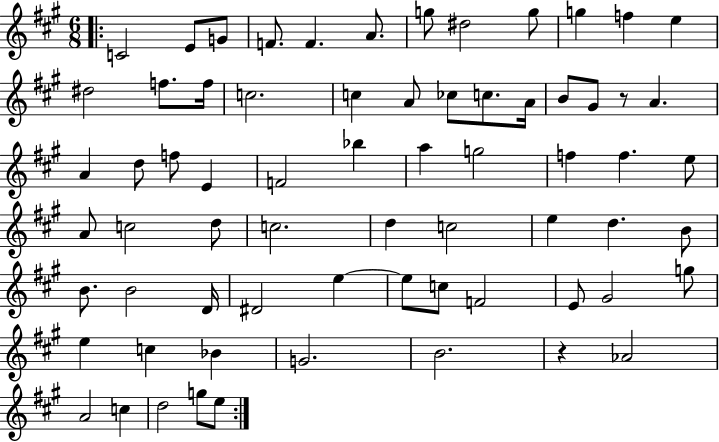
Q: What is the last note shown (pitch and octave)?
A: E5